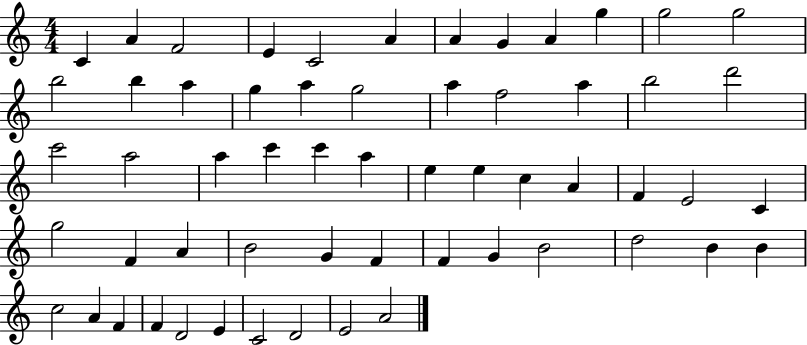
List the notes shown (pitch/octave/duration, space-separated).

C4/q A4/q F4/h E4/q C4/h A4/q A4/q G4/q A4/q G5/q G5/h G5/h B5/h B5/q A5/q G5/q A5/q G5/h A5/q F5/h A5/q B5/h D6/h C6/h A5/h A5/q C6/q C6/q A5/q E5/q E5/q C5/q A4/q F4/q E4/h C4/q G5/h F4/q A4/q B4/h G4/q F4/q F4/q G4/q B4/h D5/h B4/q B4/q C5/h A4/q F4/q F4/q D4/h E4/q C4/h D4/h E4/h A4/h